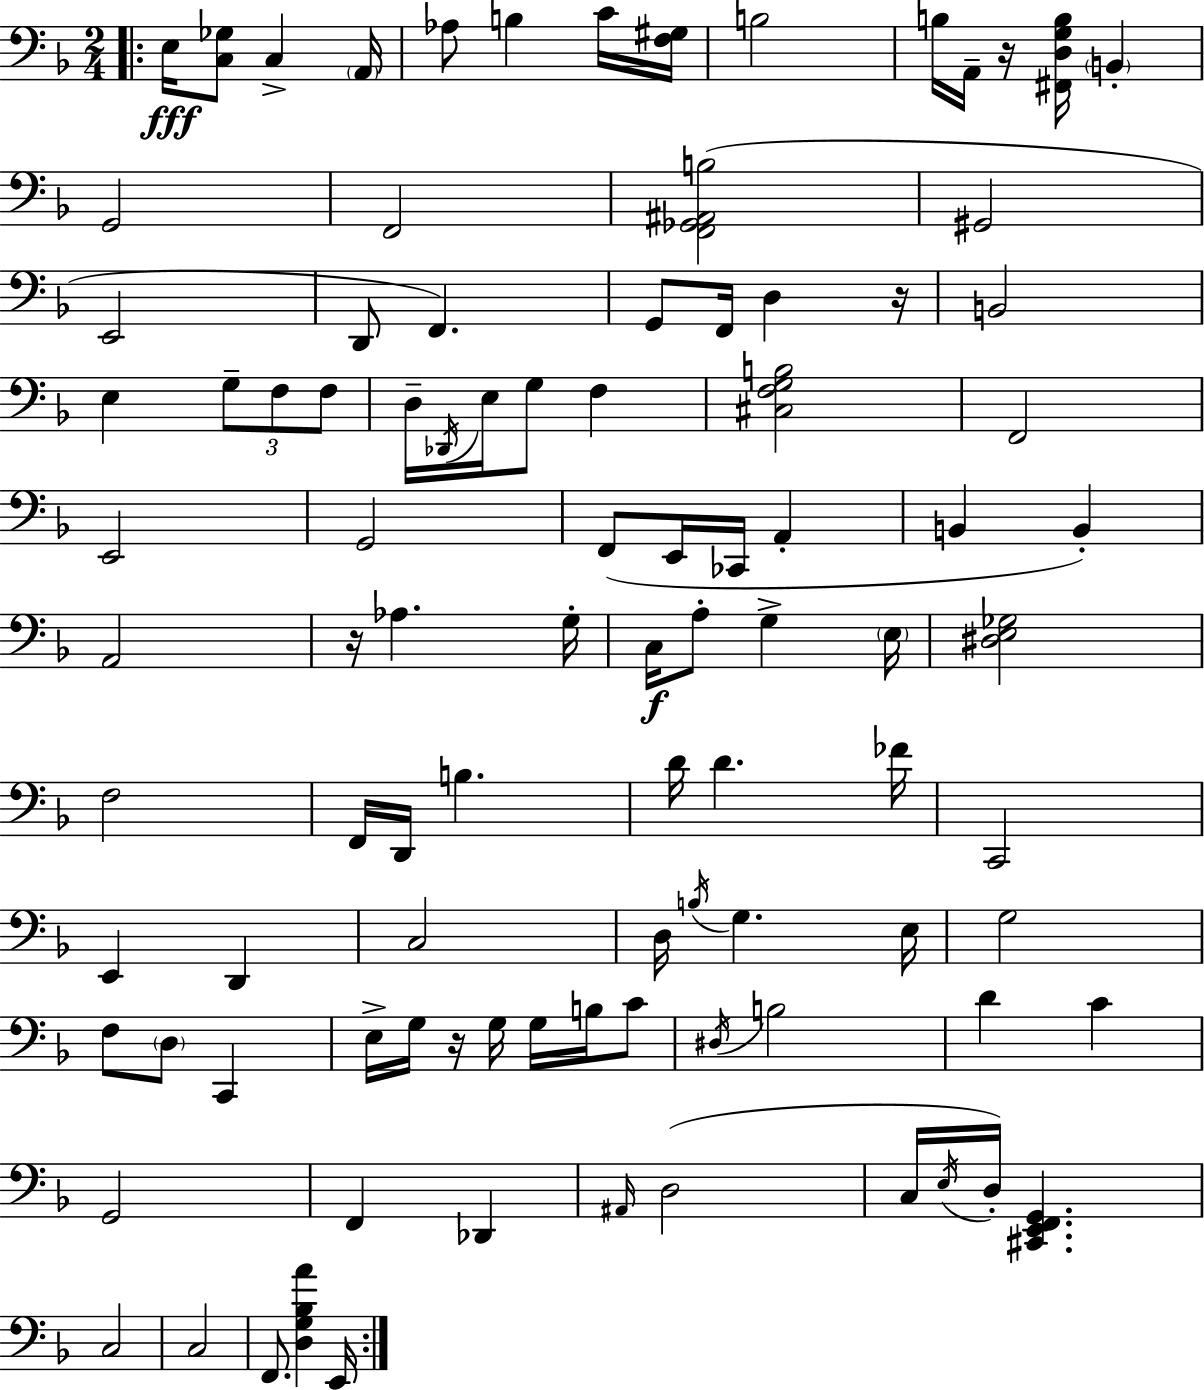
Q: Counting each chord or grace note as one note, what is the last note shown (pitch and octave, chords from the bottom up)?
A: E2